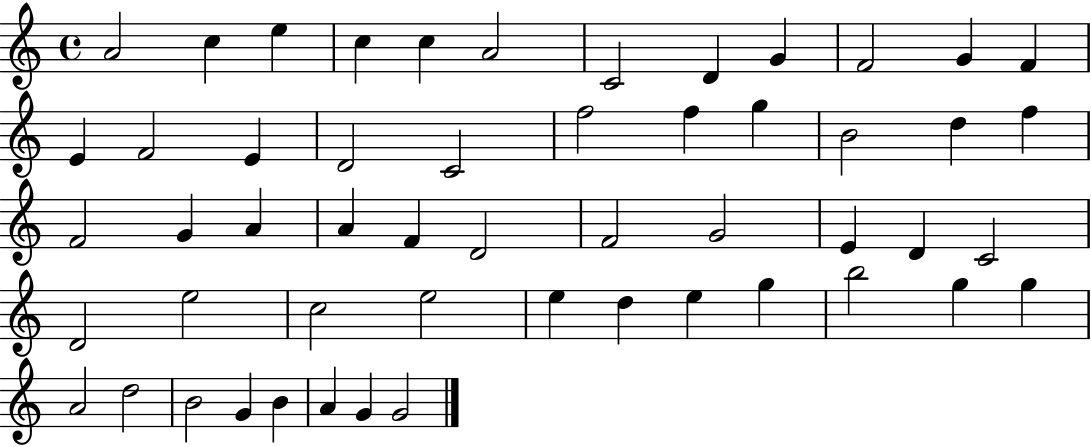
{
  \clef treble
  \time 4/4
  \defaultTimeSignature
  \key c \major
  a'2 c''4 e''4 | c''4 c''4 a'2 | c'2 d'4 g'4 | f'2 g'4 f'4 | \break e'4 f'2 e'4 | d'2 c'2 | f''2 f''4 g''4 | b'2 d''4 f''4 | \break f'2 g'4 a'4 | a'4 f'4 d'2 | f'2 g'2 | e'4 d'4 c'2 | \break d'2 e''2 | c''2 e''2 | e''4 d''4 e''4 g''4 | b''2 g''4 g''4 | \break a'2 d''2 | b'2 g'4 b'4 | a'4 g'4 g'2 | \bar "|."
}